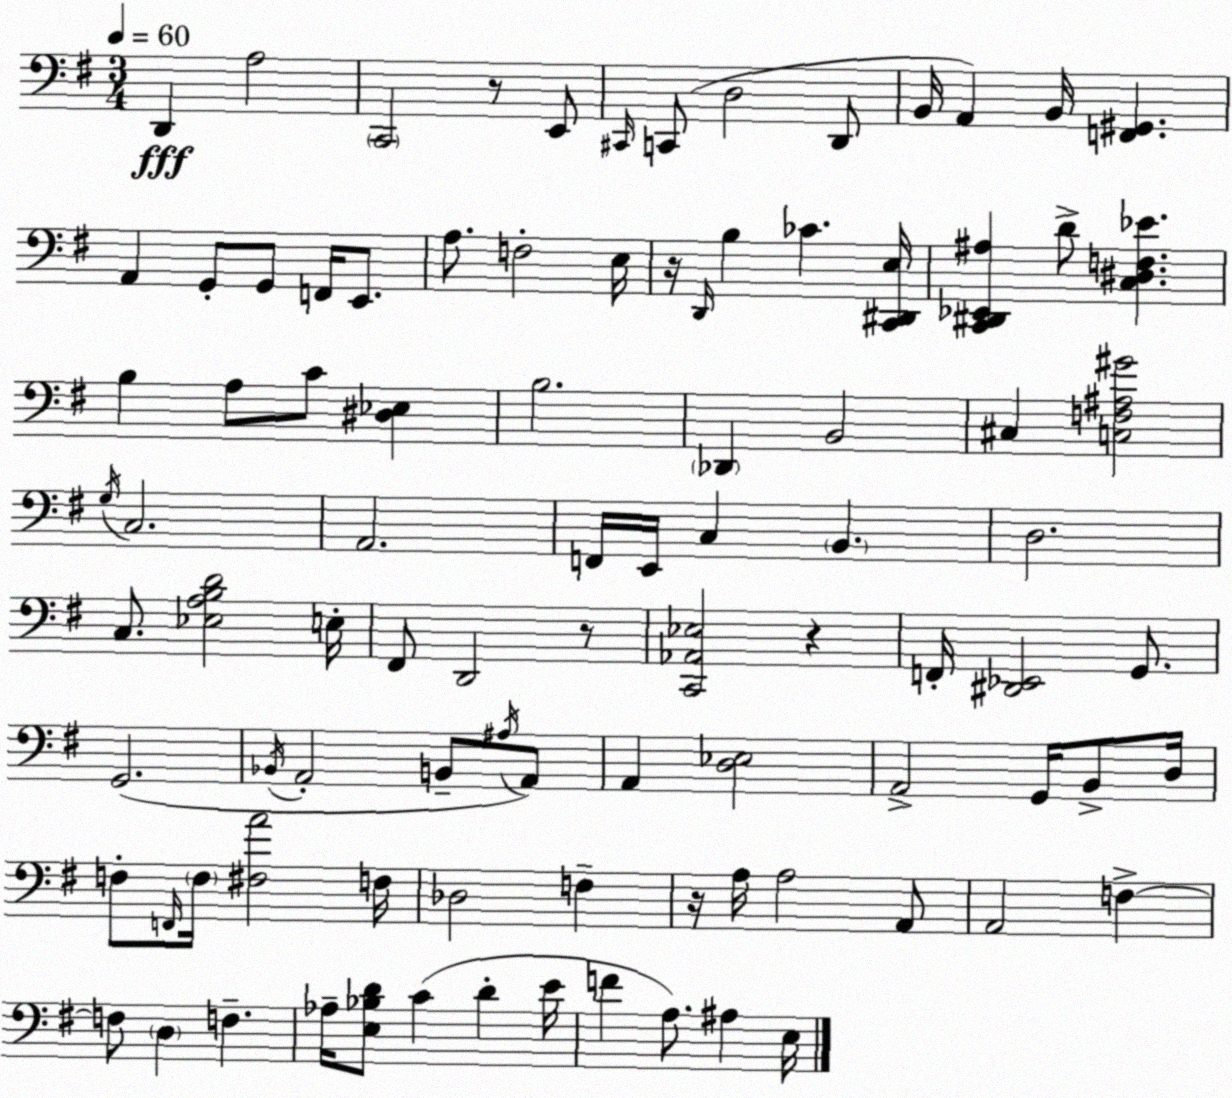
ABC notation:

X:1
T:
M:3/4
L:1/8
Q:1/4=60
K:G clef=bass
!fff!D,,2 A,4 | C,,4 z E,, | {^C,,/2} (=C,, D,4 D,, | B,,/2 A,,2) B,,/2 [=F,,^G,,]3 |
A,,2 .G,, G,, =F,,/2 E,,3/2 | A,3/2 .=F,4 E,/2 | z/2 {D,,/2} B,2 _C3 [=C,,^D,,E,]/2 | [C,,^D,,_E,,^A,]2 !accent!=D [C,^D,=F,_E]3 |
B,2 A, C [^D,_E,]2 | B,6 | _D,,2 B,,4 | ^C,2 [=C,=F,^A,^G]4 |
{/G,/2} C,6 | A,,6 | =F,,/2 E,,/2 C,2 B,,3 | D,6 |
C,3/2 [_E,A,B,D]4 .=E,/2 | F,, D,,4 z | [C,,_A,,_E,]4 z2 | .=F,,/2 [^D,,_E,,]4 G,,3/2 |
(G,,6 | {/_B,,/2} .A,,4 !tenuto!=B,, {/^A,/2} =A,,) | A,,2 [D,_E,]4 | !accent!A,,4 G,,/2 !accent!B,, D,/2 |
.=F, {=F,,/2} =F,/2 [^F,A]4 =F,/2 | _D,4 !tenuto!=F,2 | z/2 A,/2 A,4 A,, | A,,4 !accent!=F,2- |
=F, D,2 !tenuto!=F,3 | !tenuto!_A,/2 [E,_B,D] (C2 .D2 E/2 | =F2 A,3/2) ^A,2 E,/2 |]